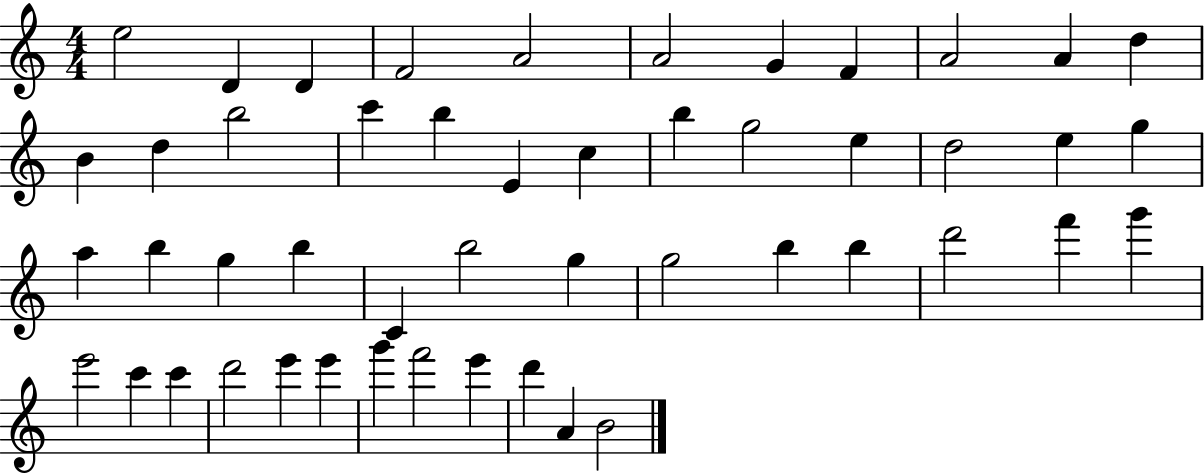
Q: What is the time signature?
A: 4/4